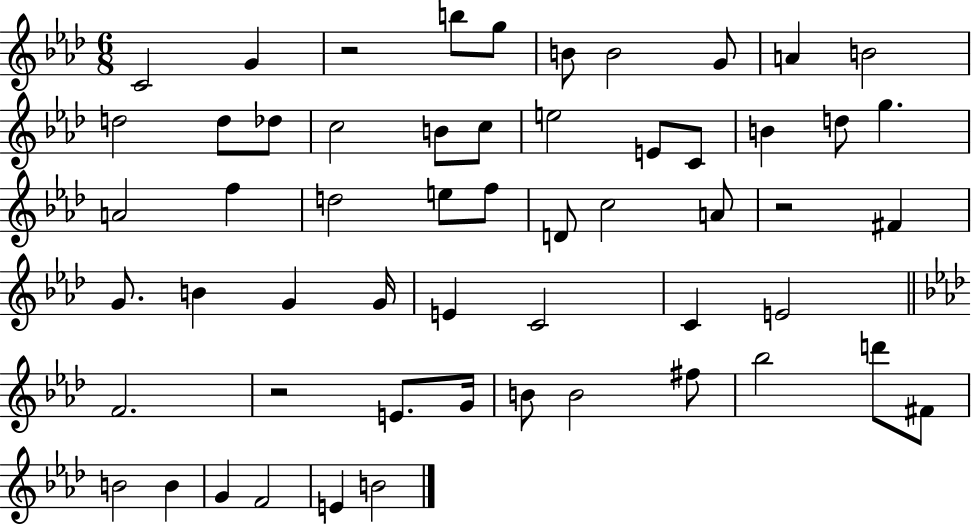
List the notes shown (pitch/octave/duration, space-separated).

C4/h G4/q R/h B5/e G5/e B4/e B4/h G4/e A4/q B4/h D5/h D5/e Db5/e C5/h B4/e C5/e E5/h E4/e C4/e B4/q D5/e G5/q. A4/h F5/q D5/h E5/e F5/e D4/e C5/h A4/e R/h F#4/q G4/e. B4/q G4/q G4/s E4/q C4/h C4/q E4/h F4/h. R/h E4/e. G4/s B4/e B4/h F#5/e Bb5/h D6/e F#4/e B4/h B4/q G4/q F4/h E4/q B4/h